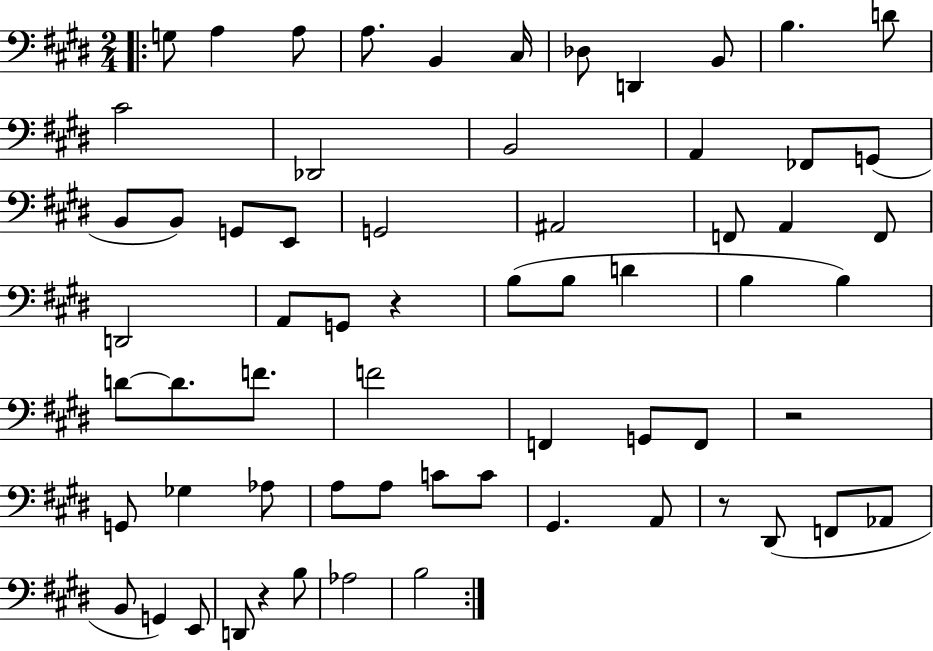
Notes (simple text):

G3/e A3/q A3/e A3/e. B2/q C#3/s Db3/e D2/q B2/e B3/q. D4/e C#4/h Db2/h B2/h A2/q Fb2/e G2/e B2/e B2/e G2/e E2/e G2/h A#2/h F2/e A2/q F2/e D2/h A2/e G2/e R/q B3/e B3/e D4/q B3/q B3/q D4/e D4/e. F4/e. F4/h F2/q G2/e F2/e R/h G2/e Gb3/q Ab3/e A3/e A3/e C4/e C4/e G#2/q. A2/e R/e D#2/e F2/e Ab2/e B2/e G2/q E2/e D2/e R/q B3/e Ab3/h B3/h